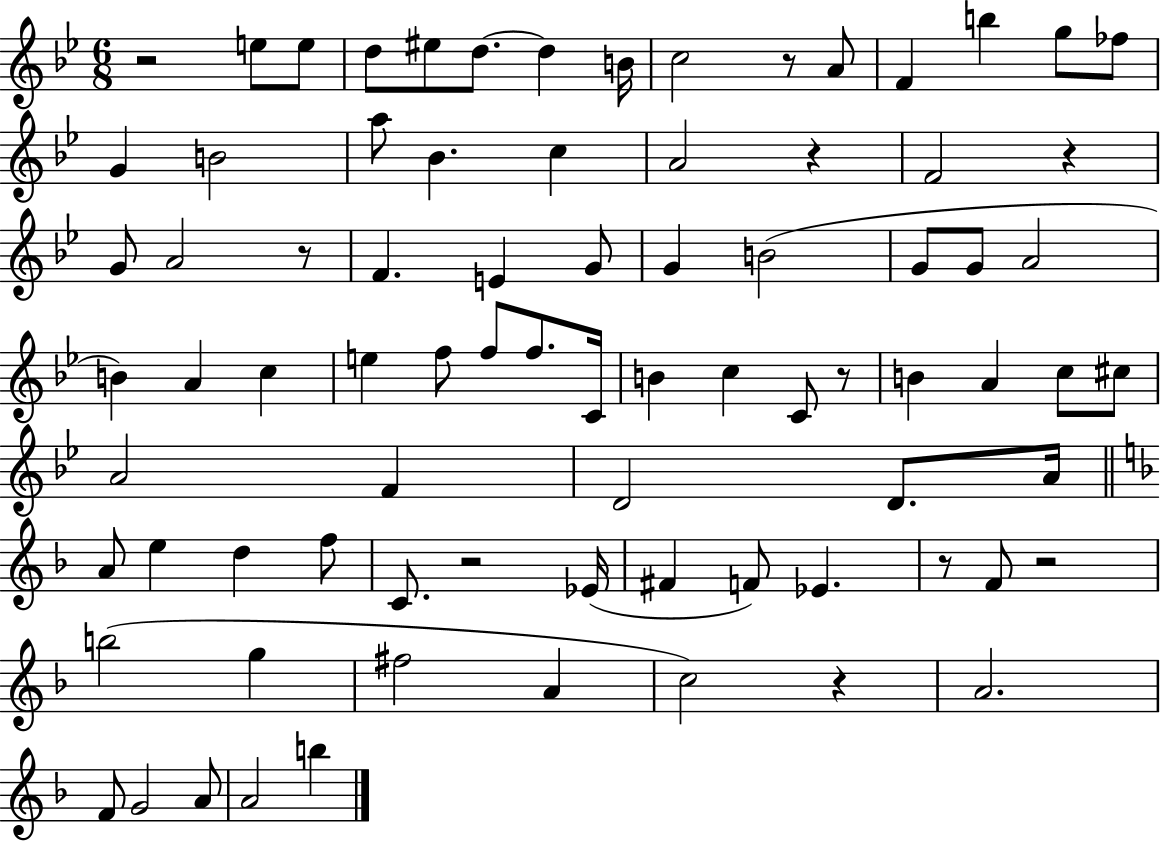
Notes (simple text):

R/h E5/e E5/e D5/e E#5/e D5/e. D5/q B4/s C5/h R/e A4/e F4/q B5/q G5/e Fb5/e G4/q B4/h A5/e Bb4/q. C5/q A4/h R/q F4/h R/q G4/e A4/h R/e F4/q. E4/q G4/e G4/q B4/h G4/e G4/e A4/h B4/q A4/q C5/q E5/q F5/e F5/e F5/e. C4/s B4/q C5/q C4/e R/e B4/q A4/q C5/e C#5/e A4/h F4/q D4/h D4/e. A4/s A4/e E5/q D5/q F5/e C4/e. R/h Eb4/s F#4/q F4/e Eb4/q. R/e F4/e R/h B5/h G5/q F#5/h A4/q C5/h R/q A4/h. F4/e G4/h A4/e A4/h B5/q